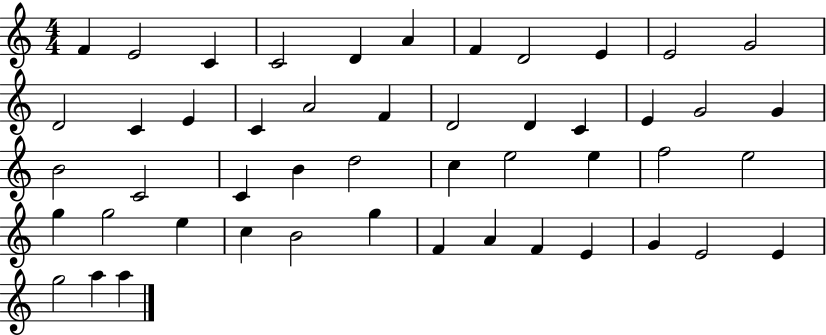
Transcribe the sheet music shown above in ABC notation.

X:1
T:
M:4/4
L:1/8
K:C
F2 E4 C2 | C4 D2 A2 | F2 D4 E2 | E4 G4 |
D4 C2 E2 | C2 A4 F2 | D4 D2 C2 | E2 G4 G2 |
B4 C4 | C2 B2 d4 | c2 e4 e2 | f4 e4 |
g2 g4 e2 | c2 B4 g2 | F2 A2 F2 E2 | G2 E4 E2 |
g4 a2 a2 |]